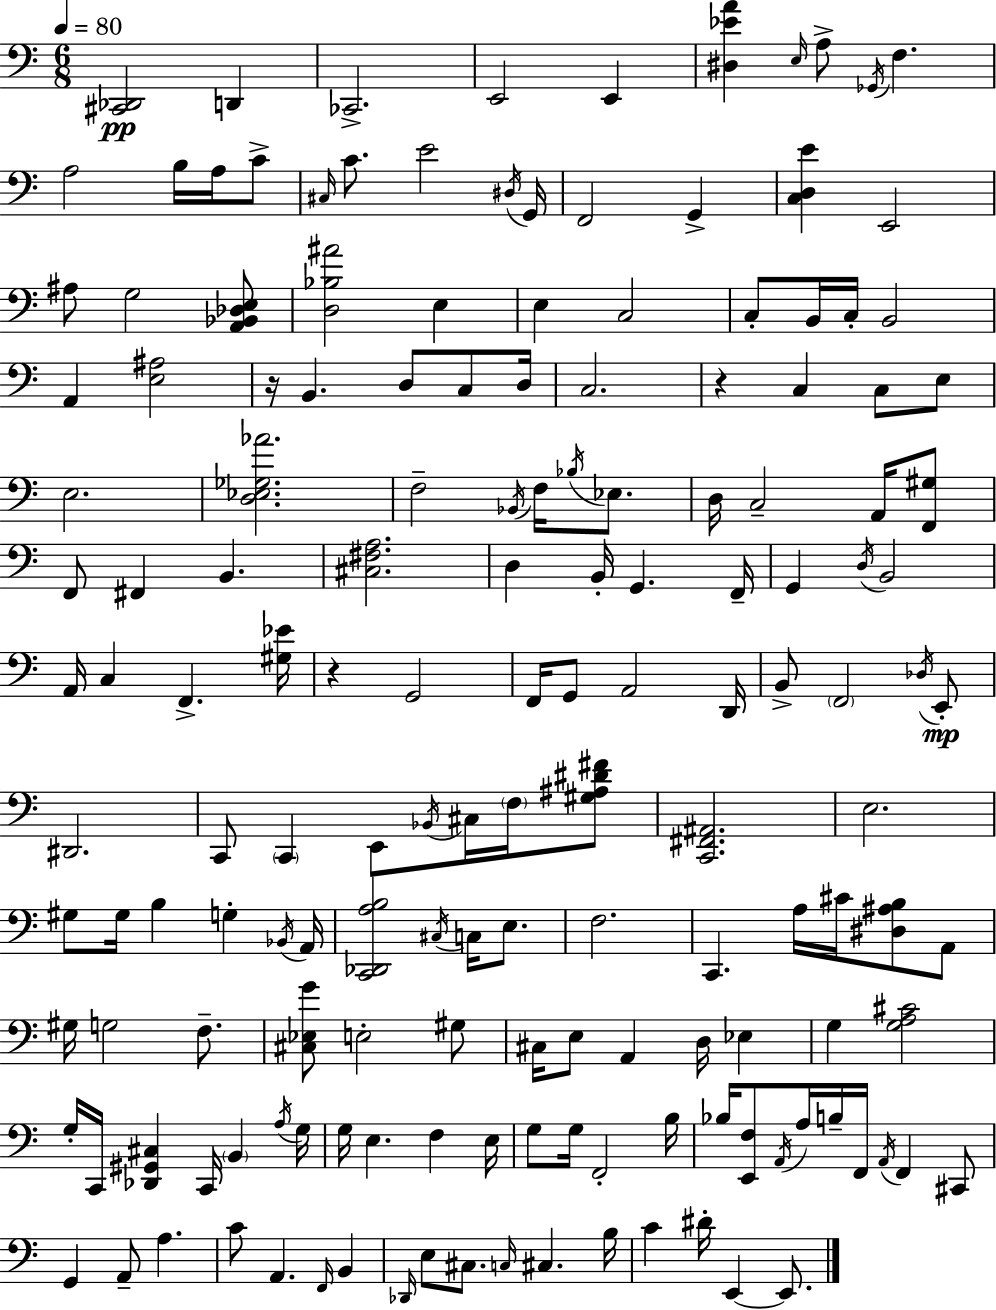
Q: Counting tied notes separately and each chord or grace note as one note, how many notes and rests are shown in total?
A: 162